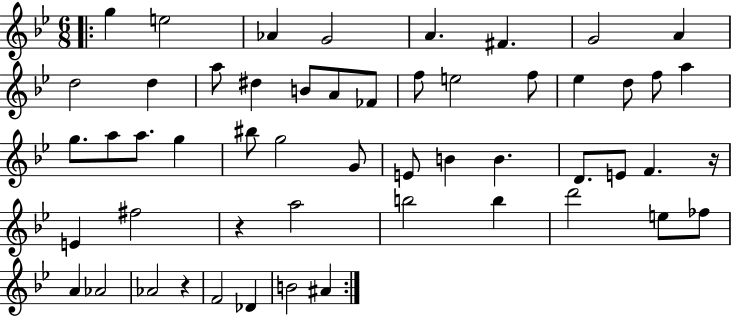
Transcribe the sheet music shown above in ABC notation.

X:1
T:
M:6/8
L:1/8
K:Bb
|: g2 =e4 | _A2 G4 | A3 ^F3 | G4 A2 |
d4 d2 | a ^d2 =B A _F | f =e4 f | e2 d f a2 |
g3/2 a a3/2 g2 | ^b g4 G | =E =B2 =B3 | D3/2 =E F3 z/2 |
=E2 ^f4 | z2 a4 | =b4 =b2 | d'4 =e _f |
A2 _A4 | _A4 z2 | F4 _D2 | =B4 ^A2 :|